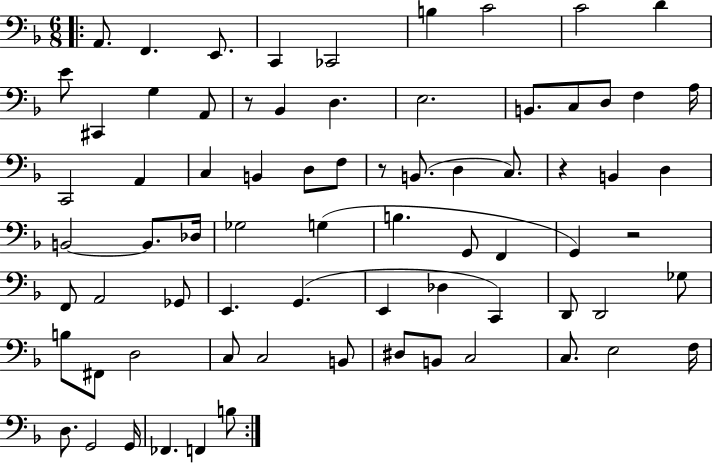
X:1
T:
M:6/8
L:1/8
K:F clef=bass
|: A,,3/2 F,,3 E,,3/2 | C,,2 _C,,4 | =B,2 C4 | C4 D2 |
E ^C,,2 G,2 A,, | z B,,2 D,3 | E,6 | =B,,3/2 C, D, F,2 A,/2 |
C,,4 A,,2 | C,2 =B,,2 D, F, | z (=B,,3/2 D,2 C,3/2) | z2 =B,,2 D,2 |
=B,,4- =B,,3/2 _D,/2 | _G,4 (=G,2 | =B,3 G,, F,,2 | G,,2) z4 |
F,, A,,4 _G,, | E,,3 (G,,3 | E,,2 _D,2 C,,2) | D,, D,,4 _G, |
=B, ^F,, D,4 | C, C,4 =B,, | ^D, =B,, C,4 | C,3/2 E,4 F,/2 |
D,3/2 G,,4 G,,/2 | _F,,3 =F,,2 =B, :|